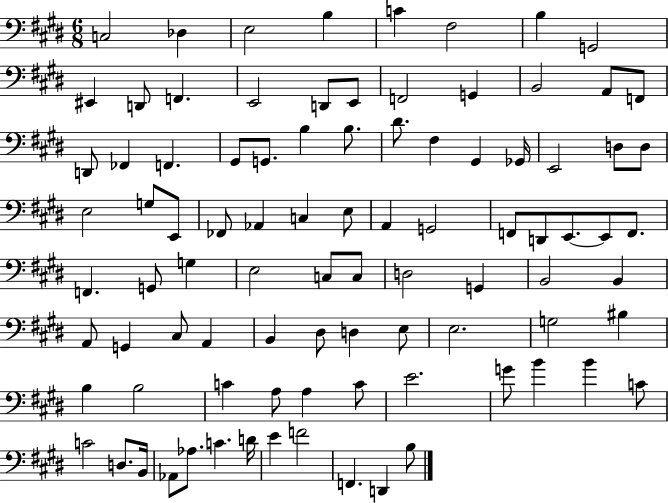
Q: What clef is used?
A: bass